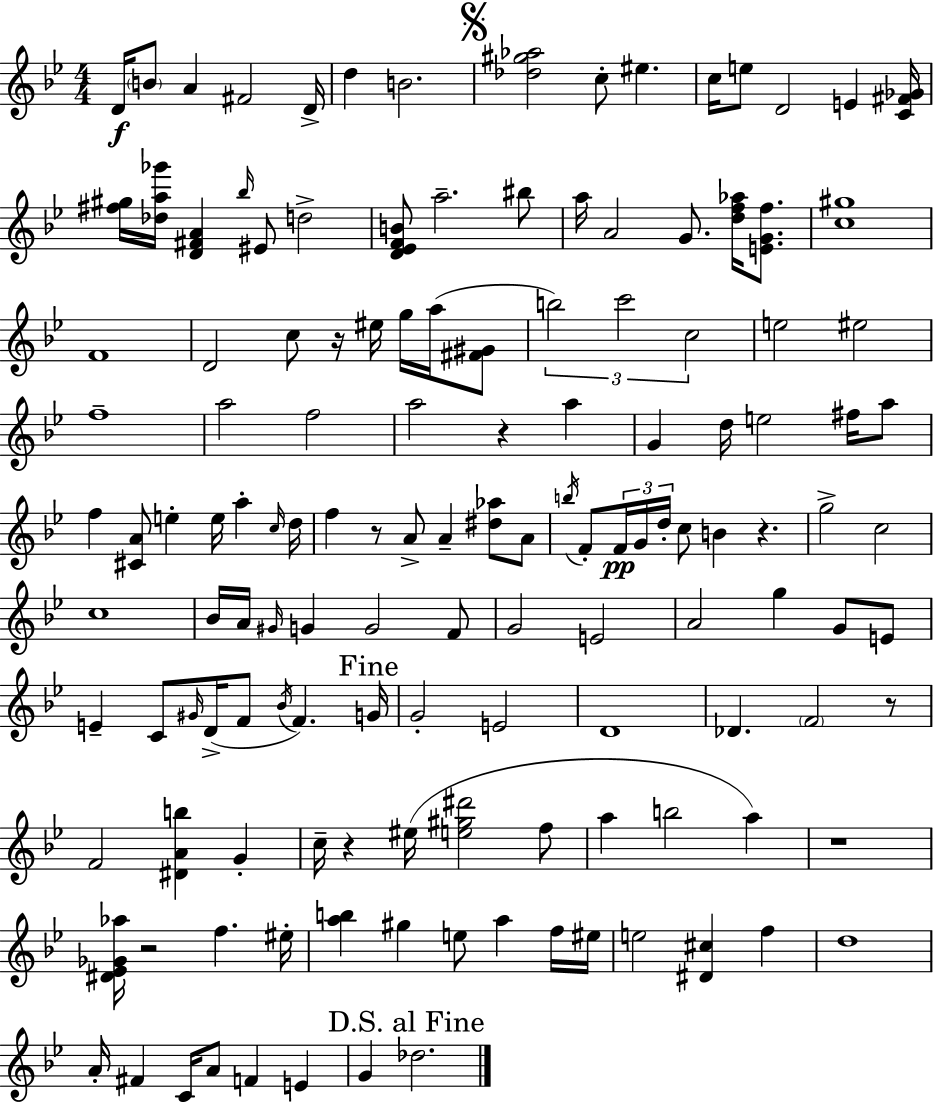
D4/s B4/e A4/q F#4/h D4/s D5/q B4/h. [Db5,G#5,Ab5]/h C5/e E#5/q. C5/s E5/e D4/h E4/q [C4,F#4,Gb4]/s [F#5,G#5]/s [Db5,A5,Gb6]/s [D4,F#4,A4]/q {Bb5/s} E#4/e D5/h [D4,Eb4,F4,B4]/e A5/h. B#5/e A5/s A4/h G4/e. [D5,F5,Ab5]/s [E4,G4,F5]/e. [C5,G#5]/w F4/w D4/h C5/e R/s E#5/s G5/s A5/s [F#4,G#4]/e 3(B5/h C6/h C5/h) E5/h E#5/h F5/w A5/h F5/h A5/h R/q A5/q G4/q D5/s E5/h F#5/s A5/e F5/q [C#4,A4]/e E5/q E5/s A5/q {C5/s} D5/s F5/q R/e A4/e A4/q [D#5,Ab5]/e A4/e {B5/s} F4/e 3(F4/s G4/s D5/s) C5/e B4/q R/q. G5/h C5/h C5/w Bb4/s A4/s {G#4/s} G4/q G4/h F4/e G4/h E4/h A4/h G5/q G4/e E4/e E4/q C4/e {G#4/s} D4/s F4/e {Bb4/s} F4/q. G4/s G4/h E4/h D4/w Db4/q. F4/h R/e F4/h [D#4,A4,B5]/q G4/q C5/s R/q E#5/s [E5,G#5,D#6]/h F5/e A5/q B5/h A5/q R/w [D#4,Eb4,Gb4,Ab5]/s R/h F5/q. E#5/s [A5,B5]/q G#5/q E5/e A5/q F5/s E#5/s E5/h [D#4,C#5]/q F5/q D5/w A4/s F#4/q C4/s A4/e F4/q E4/q G4/q Db5/h.